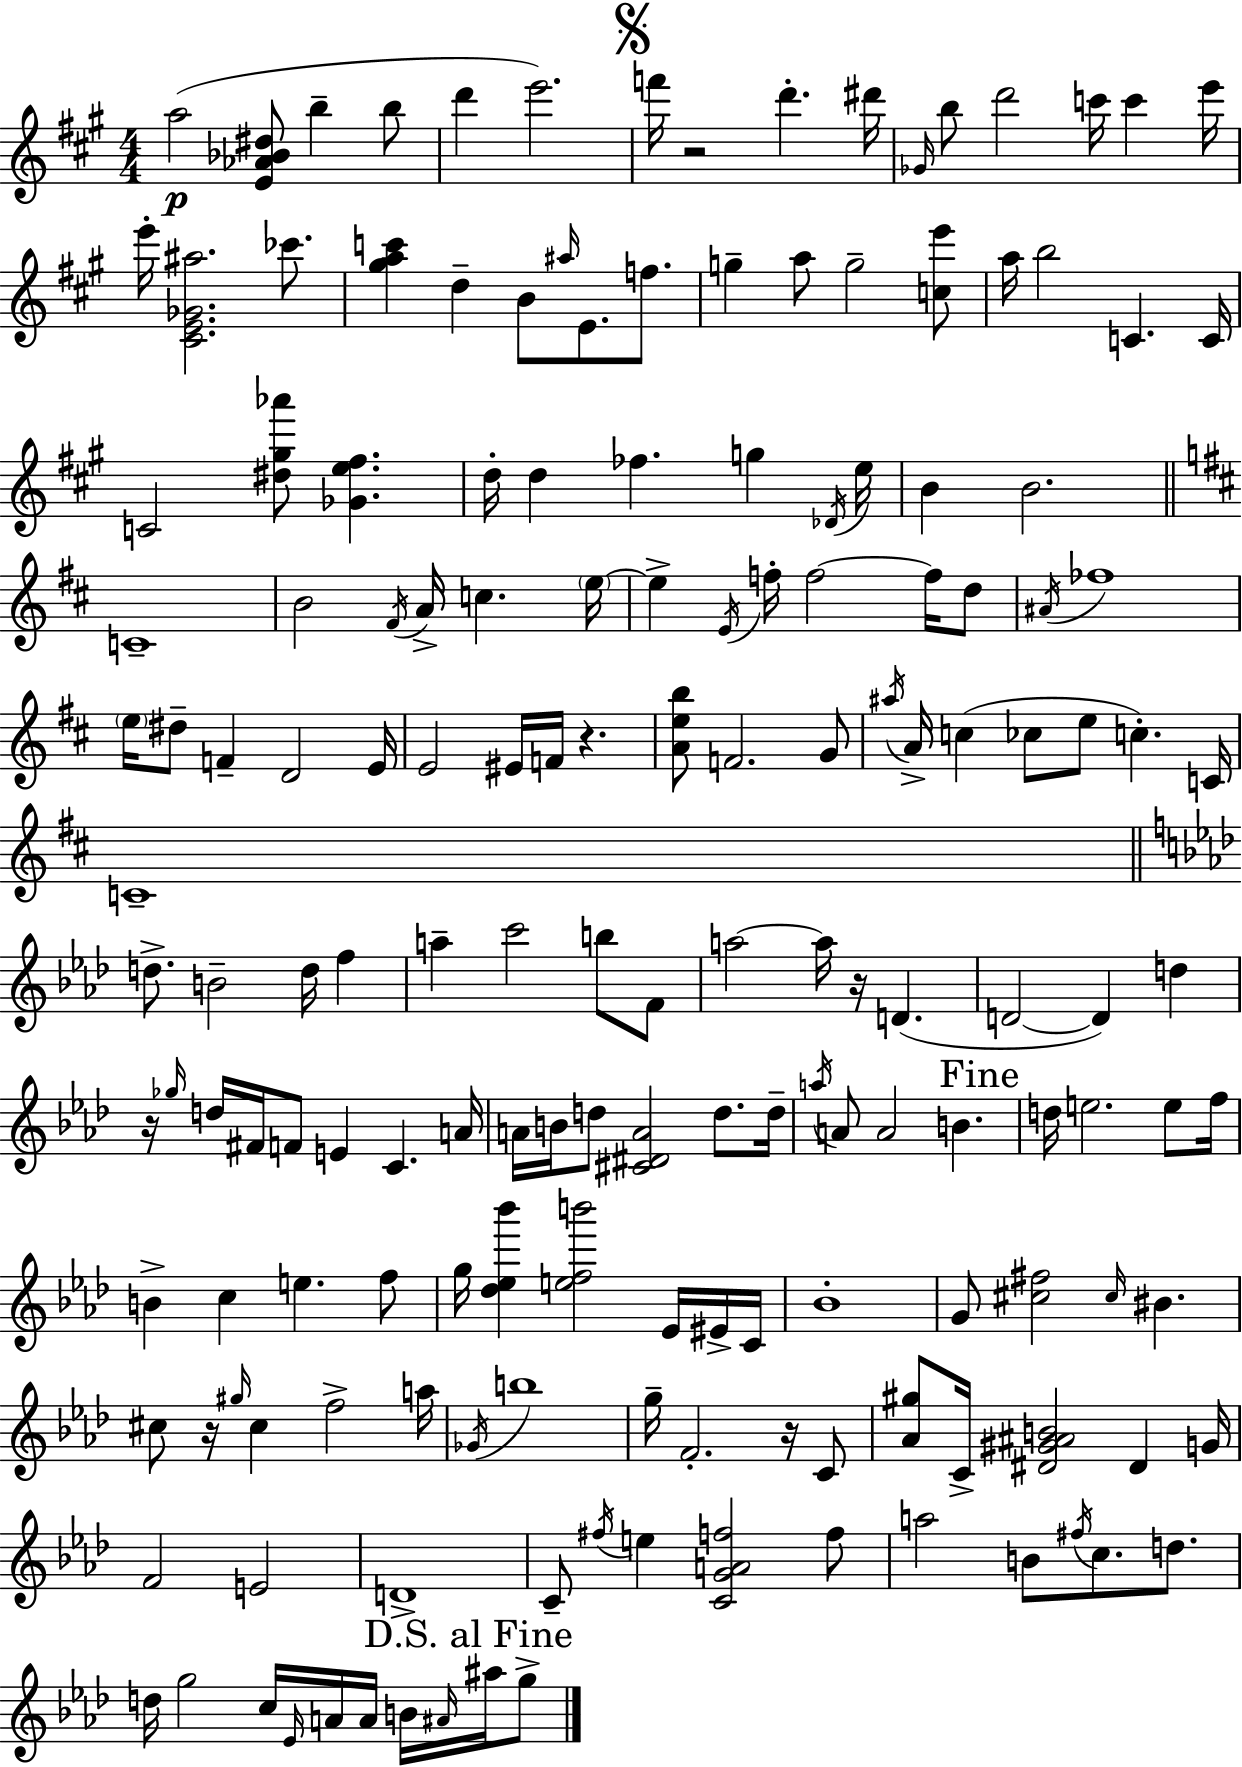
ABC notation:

X:1
T:
M:4/4
L:1/8
K:A
(!p!a4 [E_A_B^d] !tenuto!=b2 =b | d'2 e'6) !segno!| =f'/2 z4 .d'3 ^d'/2 | {_G/2} b d'4 =c'/2 =c'2 e'/2 |
.e'/2 [CE_G^a]6 _c'3/2 | [ga=c']2 !tenuto!d2 B {^a/2} E3/2 =f3/2 | !tenuto!=g2 a !tenuto!=g4 [=ce'] | a/2 b4 =C3 =C/2 |
=C4 [^dg_a'] [_Gef]3 | .d/2 d2 _f3 =g2 {/_D/2} e/2 | B2 B6 ||
K:Bm
!tenuto!=C8 | B4 {/F/2} !accent!A/2 =c3 e/2- | !accent!e2 {/E/2} .=f/2 =f4- =f/2 d | {/^A/2} _f8 |
e/2 !tenuto!^d !tenuto!=F2 =D4 E/2 | E4 ^E/2 =F/2 z3 | [Aeb] =F6 G | {/^a/2} !accent!=A/2 (=c2 _c e .=c3) =C/2 |
!tenuto!=C8 ||
K:Ab
!accent!=d3/2 !tenuto!=B4 =d/2 f2 | !tenuto!=a2 c'4 =b F | =a4- =a/2 z/2 (=D3 | =D4- =D2) =d2 |
z/2 {_g/2} =d/2 ^F/2 =F =E2 C3 =A/2 | =A/2 =B/2 =d [^C^D=A]4 =d3/2 !tenuto!=d/2 | {/=a/2} =A =A4 =B3 "^Fine"| =d/2 =e6 =e f/2 |
!accent!=B2 c2 =e3 f | g/2 [deb']2 [=ef=b']4 _E/2 !accent!^E/2 C/2 | .B8 | G [^c^f]4 {^c/2} ^B3 |
^c z/2 {^g/2} ^c2 !accent!f4 =a/2 | {/_G/2} =b8 | !tenuto!g/2 .F6 z/2 C | [A^g] !accent!C/2 [^D^G^A=B]4 ^D2 =G/2 |
F4 =E4 | !accent!=D8 | !tenuto!C {/^f/2} =e2 [CG=A=f]4 =f | =a4 =B {/^f/2} c3/2 =d3/2 |
=d/2 g4 c/2 {E/2} =A/2 =A/2 =B/2 {^A/2} ^a/2 !accent!g "^D.S. al Fine"|]